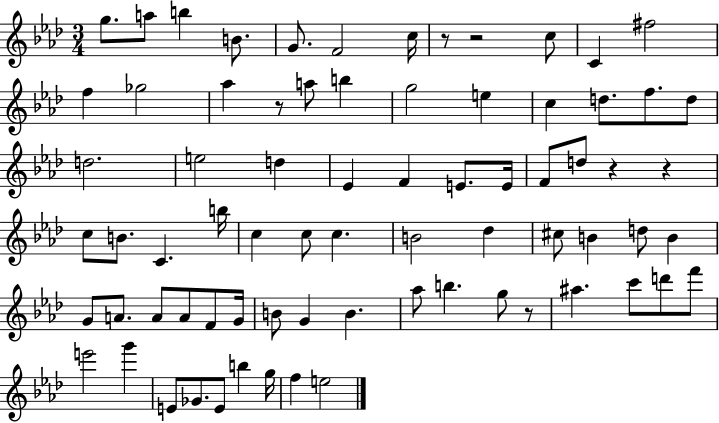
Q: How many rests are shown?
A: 6